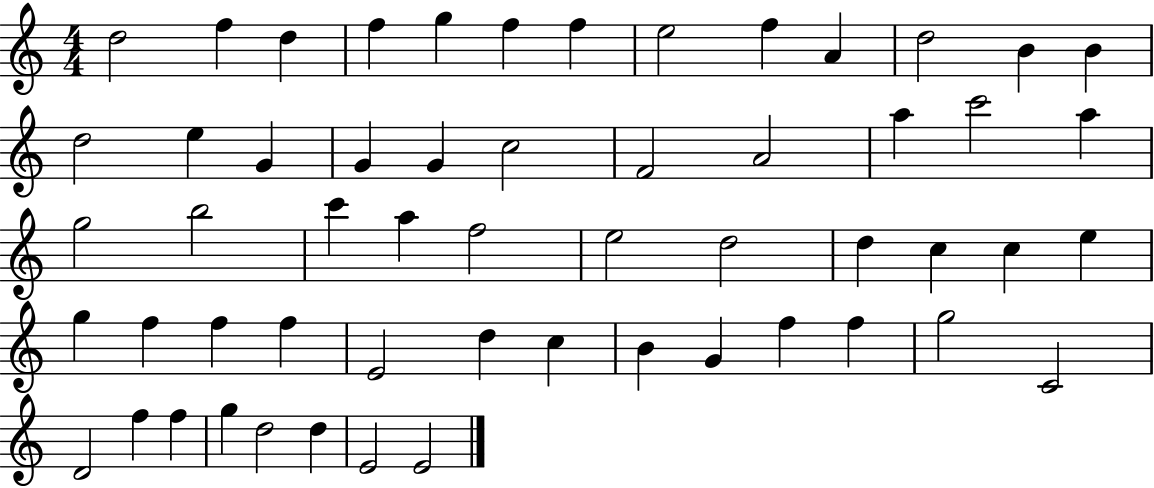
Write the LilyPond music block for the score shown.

{
  \clef treble
  \numericTimeSignature
  \time 4/4
  \key c \major
  d''2 f''4 d''4 | f''4 g''4 f''4 f''4 | e''2 f''4 a'4 | d''2 b'4 b'4 | \break d''2 e''4 g'4 | g'4 g'4 c''2 | f'2 a'2 | a''4 c'''2 a''4 | \break g''2 b''2 | c'''4 a''4 f''2 | e''2 d''2 | d''4 c''4 c''4 e''4 | \break g''4 f''4 f''4 f''4 | e'2 d''4 c''4 | b'4 g'4 f''4 f''4 | g''2 c'2 | \break d'2 f''4 f''4 | g''4 d''2 d''4 | e'2 e'2 | \bar "|."
}